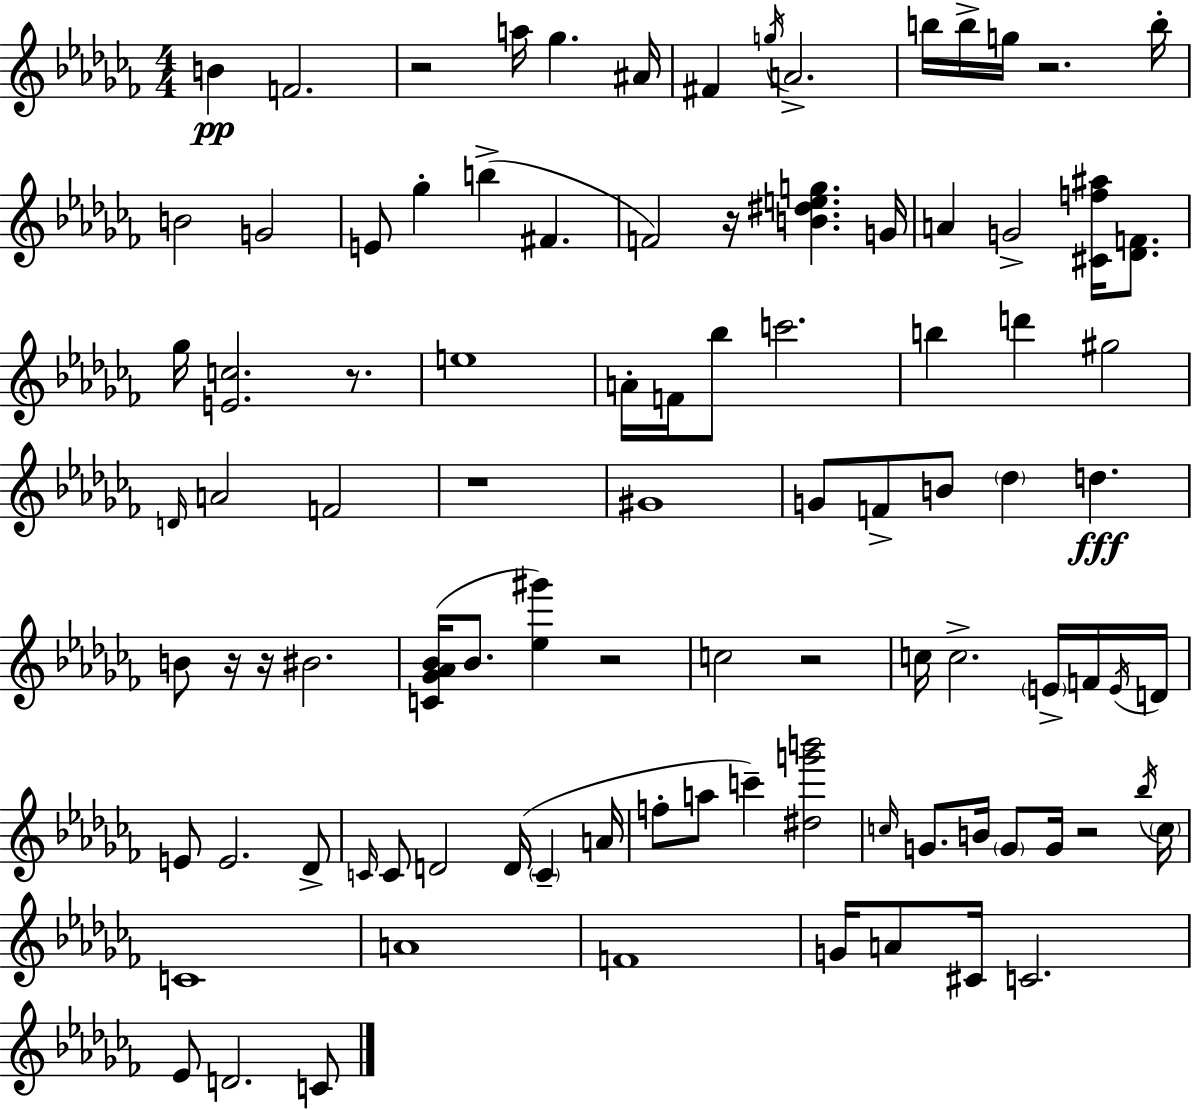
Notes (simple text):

B4/q F4/h. R/h A5/s Gb5/q. A#4/s F#4/q {G5/s} A4/h. B5/s B5/s G5/s R/h. B5/s B4/h G4/h E4/e Gb5/q B5/q F#4/q. F4/h R/s [B4,D#5,E5,G5]/q. G4/s A4/q G4/h [C#4,F5,A#5]/s [Db4,F4]/e. Gb5/s [E4,C5]/h. R/e. E5/w A4/s F4/s Bb5/e C6/h. B5/q D6/q G#5/h {D4/s} A4/h F4/h R/w G#4/w G4/e F4/e B4/e Db5/q D5/q. B4/e R/s R/s B#4/h. [C4,Gb4,Ab4,Bb4]/s Bb4/e. [Eb5,G#6]/q R/h C5/h R/h C5/s C5/h. E4/s F4/s {E4/s} D4/s E4/e E4/h. Db4/e {C4/s} C4/e D4/h D4/s C4/q A4/s F5/e A5/e C6/q [D#5,G6,B6]/h {C5/s} G4/e. B4/s G4/e G4/s R/h {Bb5/s} C5/s C4/w A4/w F4/w G4/s A4/e C#4/s C4/h. Eb4/e D4/h. C4/e